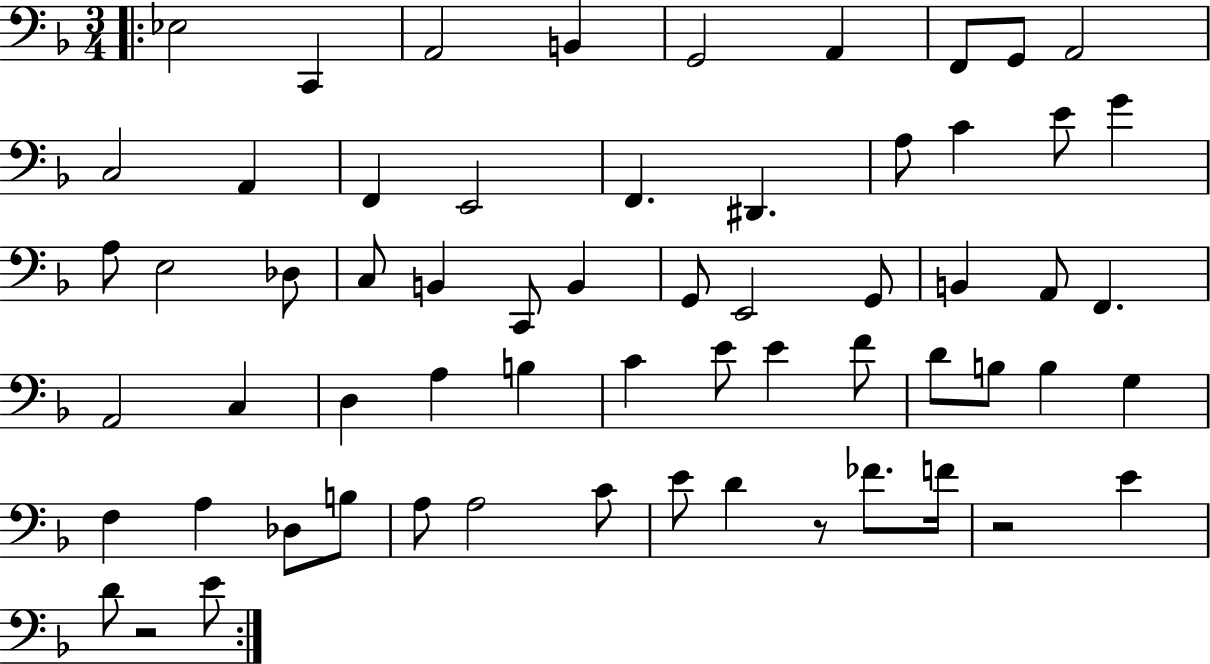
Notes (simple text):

Eb3/h C2/q A2/h B2/q G2/h A2/q F2/e G2/e A2/h C3/h A2/q F2/q E2/h F2/q. D#2/q. A3/e C4/q E4/e G4/q A3/e E3/h Db3/e C3/e B2/q C2/e B2/q G2/e E2/h G2/e B2/q A2/e F2/q. A2/h C3/q D3/q A3/q B3/q C4/q E4/e E4/q F4/e D4/e B3/e B3/q G3/q F3/q A3/q Db3/e B3/e A3/e A3/h C4/e E4/e D4/q R/e Fb4/e. F4/s R/h E4/q D4/e R/h E4/e